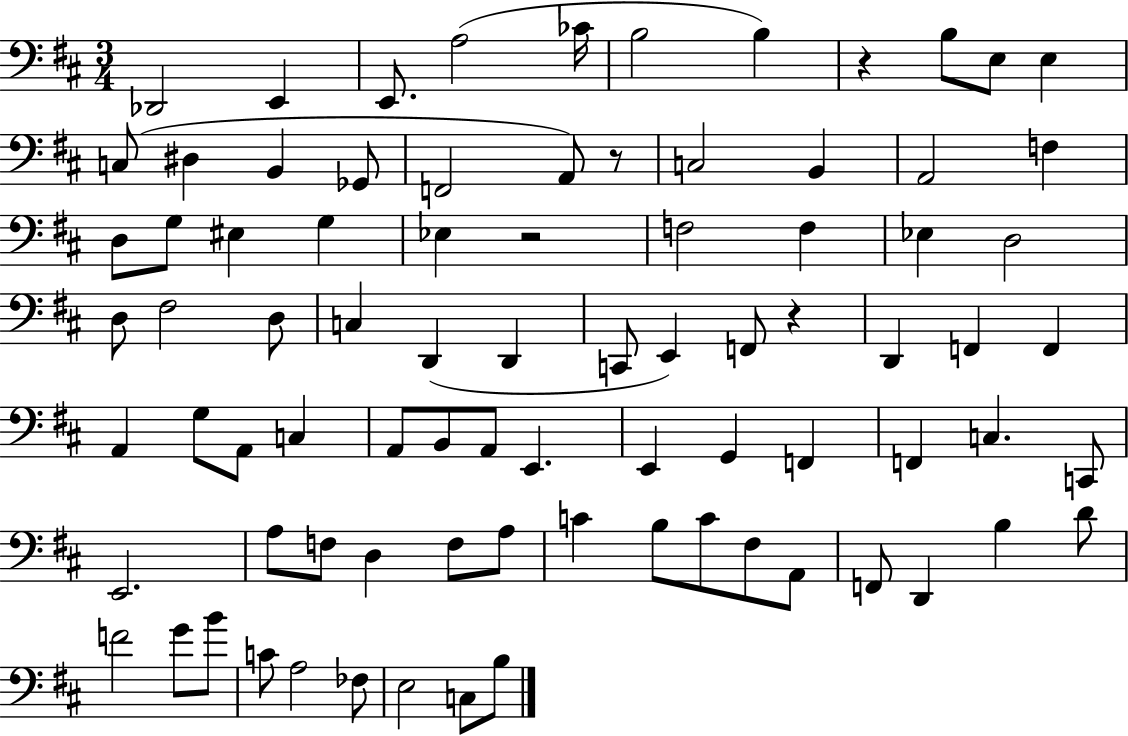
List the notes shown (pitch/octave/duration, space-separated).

Db2/h E2/q E2/e. A3/h Cb4/s B3/h B3/q R/q B3/e E3/e E3/q C3/e D#3/q B2/q Gb2/e F2/h A2/e R/e C3/h B2/q A2/h F3/q D3/e G3/e E#3/q G3/q Eb3/q R/h F3/h F3/q Eb3/q D3/h D3/e F#3/h D3/e C3/q D2/q D2/q C2/e E2/q F2/e R/q D2/q F2/q F2/q A2/q G3/e A2/e C3/q A2/e B2/e A2/e E2/q. E2/q G2/q F2/q F2/q C3/q. C2/e E2/h. A3/e F3/e D3/q F3/e A3/e C4/q B3/e C4/e F#3/e A2/e F2/e D2/q B3/q D4/e F4/h G4/e B4/e C4/e A3/h Fb3/e E3/h C3/e B3/e